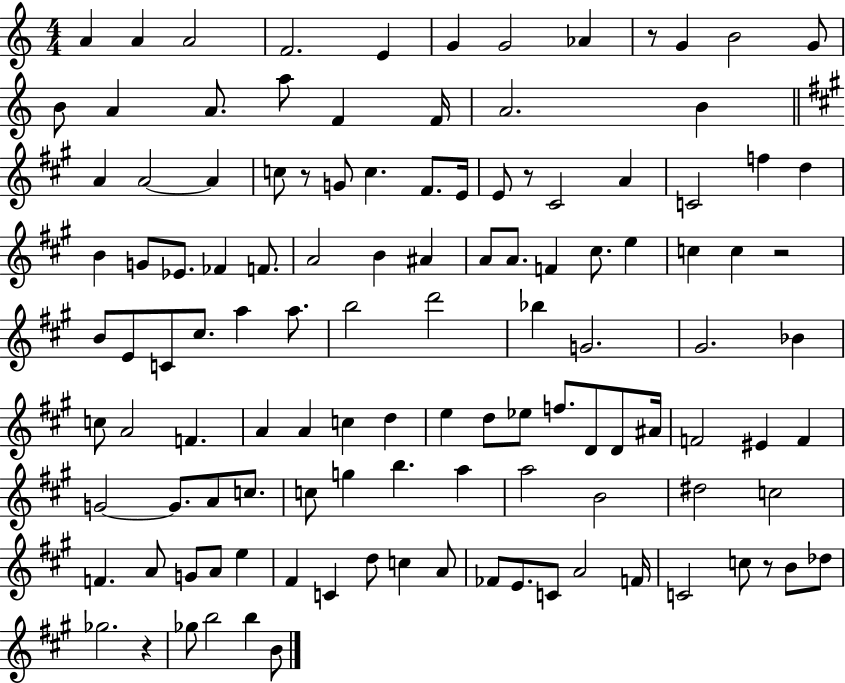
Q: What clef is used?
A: treble